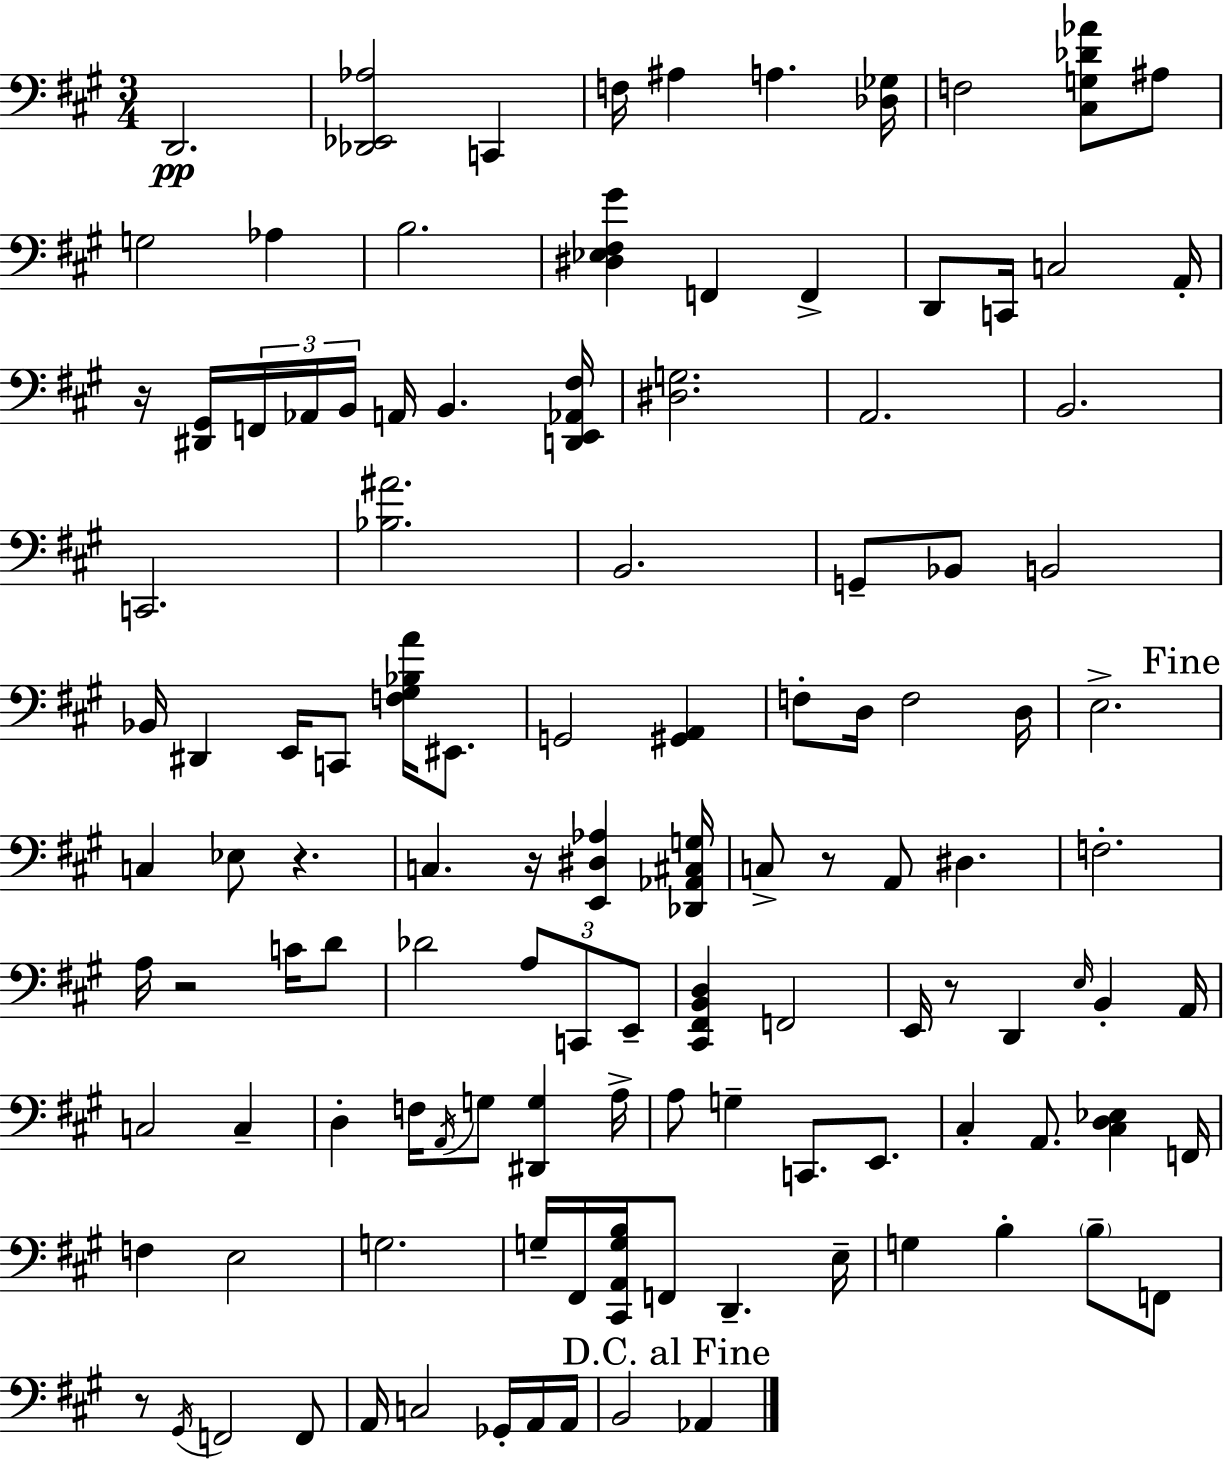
{
  \clef bass
  \numericTimeSignature
  \time 3/4
  \key a \major
  d,2.\pp | <des, ees, aes>2 c,4 | f16 ais4 a4. <des ges>16 | f2 <cis g des' aes'>8 ais8 | \break g2 aes4 | b2. | <dis ees fis gis'>4 f,4 f,4-> | d,8 c,16 c2 a,16-. | \break r16 <dis, gis,>16 \tuplet 3/2 { f,16 aes,16 b,16 } a,16 b,4. <d, e, aes, fis>16 | <dis g>2. | a,2. | b,2. | \break c,2. | <bes ais'>2. | b,2. | g,8-- bes,8 b,2 | \break bes,16 dis,4 e,16 c,8 <f gis bes a'>16 eis,8. | g,2 <gis, a,>4 | f8-. d16 f2 d16 | e2.-> | \break \once \override Score.RehearsalMark.break-visibility = #begin-of-line-invisible \once \override Score.RehearsalMark.self-alignment-X = #RIGHT \mark "Fine" c4 ees8 r4. | c4. r16 <e, dis aes>4 <des, aes, cis g>16 | c8-> r8 a,8 dis4. | f2.-. | \break a16 r2 c'16 d'8 | des'2 \tuplet 3/2 { a8 c,8 e,8-- } | <cis, fis, b, d>4 f,2 | e,16 r8 d,4 \grace { e16 } b,4-. a,16 | \break c2 c4-- | d4-. f16 \acciaccatura { a,16 } g8 <dis, g>4 a16-> | a8 g4-- c,8. e,8. | cis4-. a,8. <cis d ees>4 f,16 | \break f4 e2 | g2. | g16-- fis,16 <cis, a, g b>16 f,8 d,4.-- e16-- | g4 b4-. \parenthesize b8-- f,8 | \break r8 \acciaccatura { gis,16 } f,2 f,8 | a,16 c2 ges,16-. a,16 a,16 | b,2 aes,4 | \once \override Score.RehearsalMark.break-visibility = #begin-of-line-invisible \once \override Score.RehearsalMark.self-alignment-X = #RIGHT \mark "D.C. al Fine" \bar "|."
}